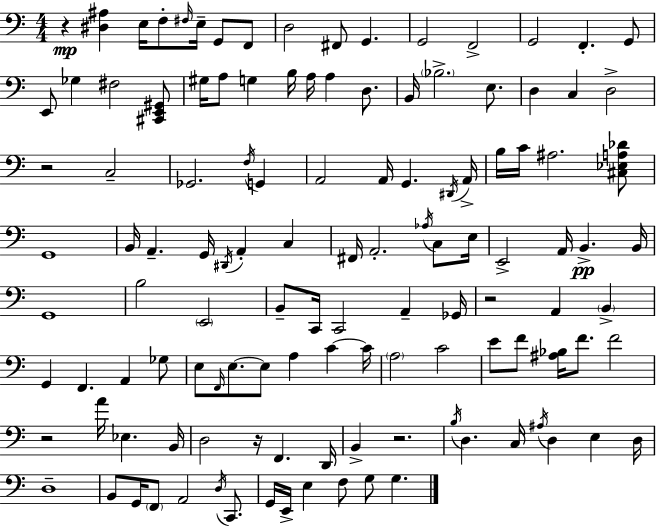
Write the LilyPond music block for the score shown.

{
  \clef bass
  \numericTimeSignature
  \time 4/4
  \key c \major
  r4\mp <dis ais>4 e16 f8-. \grace { fis16 } e16-- g,8 f,8 | d2 fis,8 g,4. | g,2 f,2-> | g,2 f,4.-. g,8 | \break e,8 ges4 fis2 <cis, e, gis,>8 | gis16 a8 g4 b16 a16 a4 d8. | b,16 \parenthesize bes2.-> e8. | d4 c4 d2-> | \break r2 c2-- | ges,2. \acciaccatura { f16 } g,4 | a,2 a,16 g,4. \acciaccatura { dis,16 } a,16-> | b16 c'16 ais2. <cis ees a des'>8 | \break g,1 | b,16 a,4.-- g,16 \acciaccatura { dis,16 } a,4-. c4 | fis,16 a,2.-. \acciaccatura { aes16 } c8 e16 | e,2-> a,16 b,4.->\pp b,16 | \break g,1 | b2 \parenthesize e,2 | b,8-- c,16 c,2 a,4-- ges,16 | r2 a,4 \parenthesize b,4-> | \break g,4 f,4. a,4 ges8 | e8 \grace { f,16 } e8.~ e8 a4 c'4~ c'16 | \parenthesize a2 c'2 | e'8 f'8 <ais bes>16 f'8. f'2 | \break r2 a'16 ees4. b,16 | d2 r16 f,4. d,16 | b,4-> r2. | \acciaccatura { b16 } d4. c16 \acciaccatura { ais16 } d4 e4 d16 | \break d1-- | b,8 g,16 \parenthesize f,8 a,2 \acciaccatura { d16 } c,8. | g,16 e,16-> e4 f8 g8 g4. | \bar "|."
}